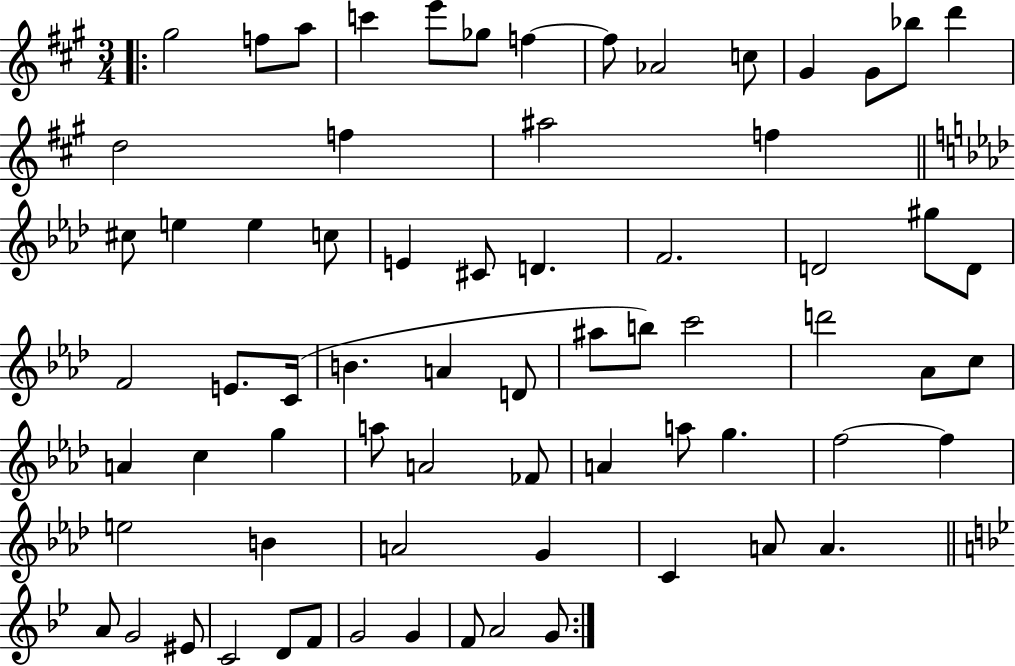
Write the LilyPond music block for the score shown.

{
  \clef treble
  \numericTimeSignature
  \time 3/4
  \key a \major
  \repeat volta 2 { \bar ".|:" gis''2 f''8 a''8 | c'''4 e'''8 ges''8 f''4~ | f''8 aes'2 c''8 | gis'4 gis'8 bes''8 d'''4 | \break d''2 f''4 | ais''2 f''4 | \bar "||" \break \key f \minor cis''8 e''4 e''4 c''8 | e'4 cis'8 d'4. | f'2. | d'2 gis''8 d'8 | \break f'2 e'8. c'16( | b'4. a'4 d'8 | ais''8 b''8) c'''2 | d'''2 aes'8 c''8 | \break a'4 c''4 g''4 | a''8 a'2 fes'8 | a'4 a''8 g''4. | f''2~ f''4 | \break e''2 b'4 | a'2 g'4 | c'4 a'8 a'4. | \bar "||" \break \key g \minor a'8 g'2 eis'8 | c'2 d'8 f'8 | g'2 g'4 | f'8 a'2 g'8 | \break }
}